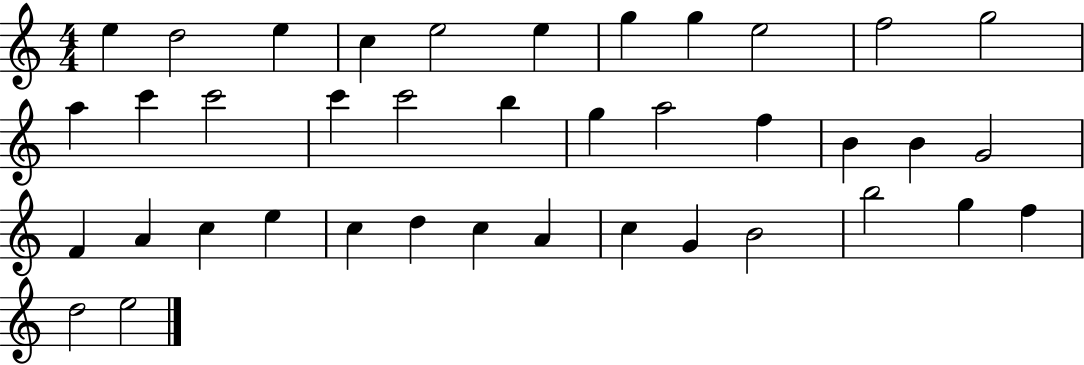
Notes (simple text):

E5/q D5/h E5/q C5/q E5/h E5/q G5/q G5/q E5/h F5/h G5/h A5/q C6/q C6/h C6/q C6/h B5/q G5/q A5/h F5/q B4/q B4/q G4/h F4/q A4/q C5/q E5/q C5/q D5/q C5/q A4/q C5/q G4/q B4/h B5/h G5/q F5/q D5/h E5/h